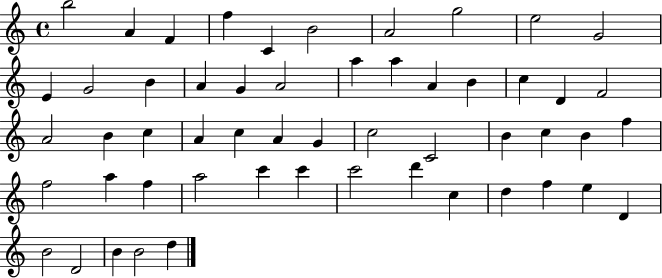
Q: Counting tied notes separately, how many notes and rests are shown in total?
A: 54